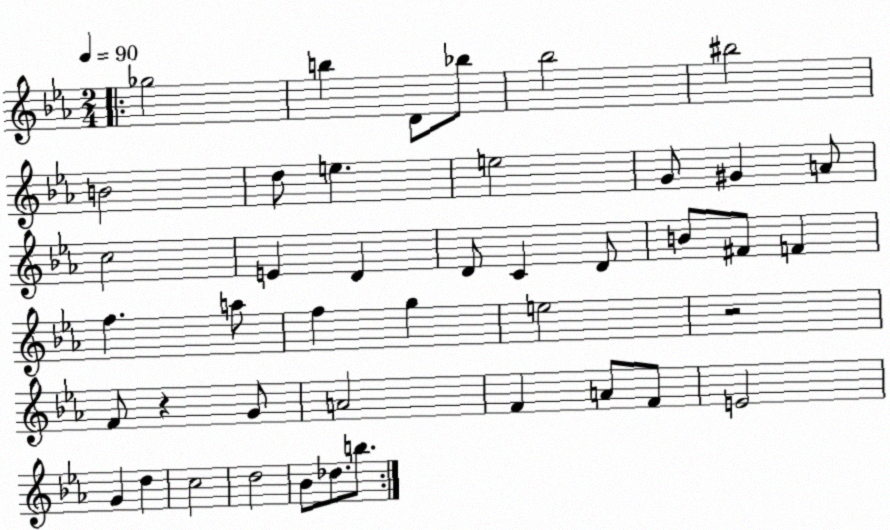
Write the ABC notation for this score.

X:1
T:
M:2/4
L:1/8
Q:1/4=90
K:Eb
|: _g4 | =b2 D _b | b4 | ^b4 |
=B4 | d =e3 | =e4 | G ^G2 =A |
c4 | =E2 D2 | D C2 D | =B ^F =F2 |
f3 =a | f2 g2 | =e4 | z4 |
F z2 G | =A4 | F2 =A F | =E4 |
G2 d2 | c4 | d4 | B _d3/2 =b3/2 :|